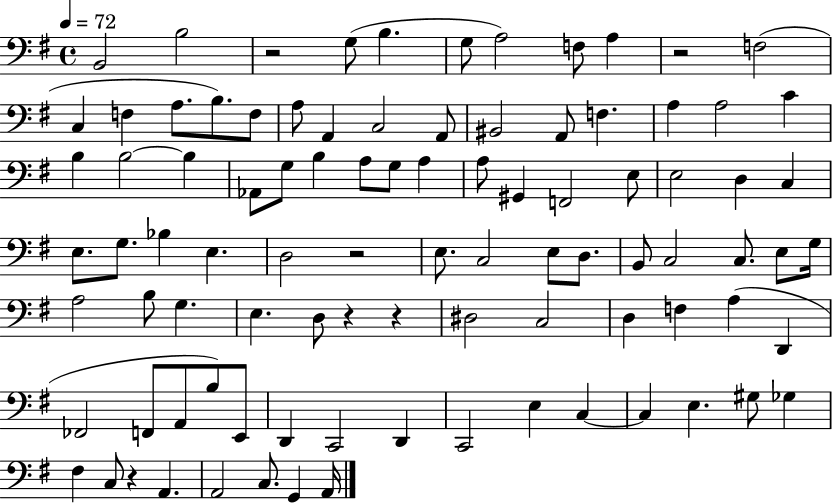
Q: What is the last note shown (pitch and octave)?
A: A2